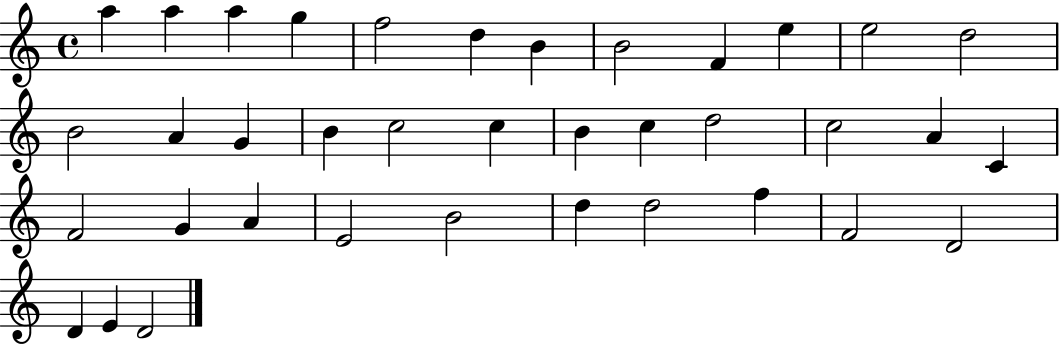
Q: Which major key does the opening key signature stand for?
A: C major